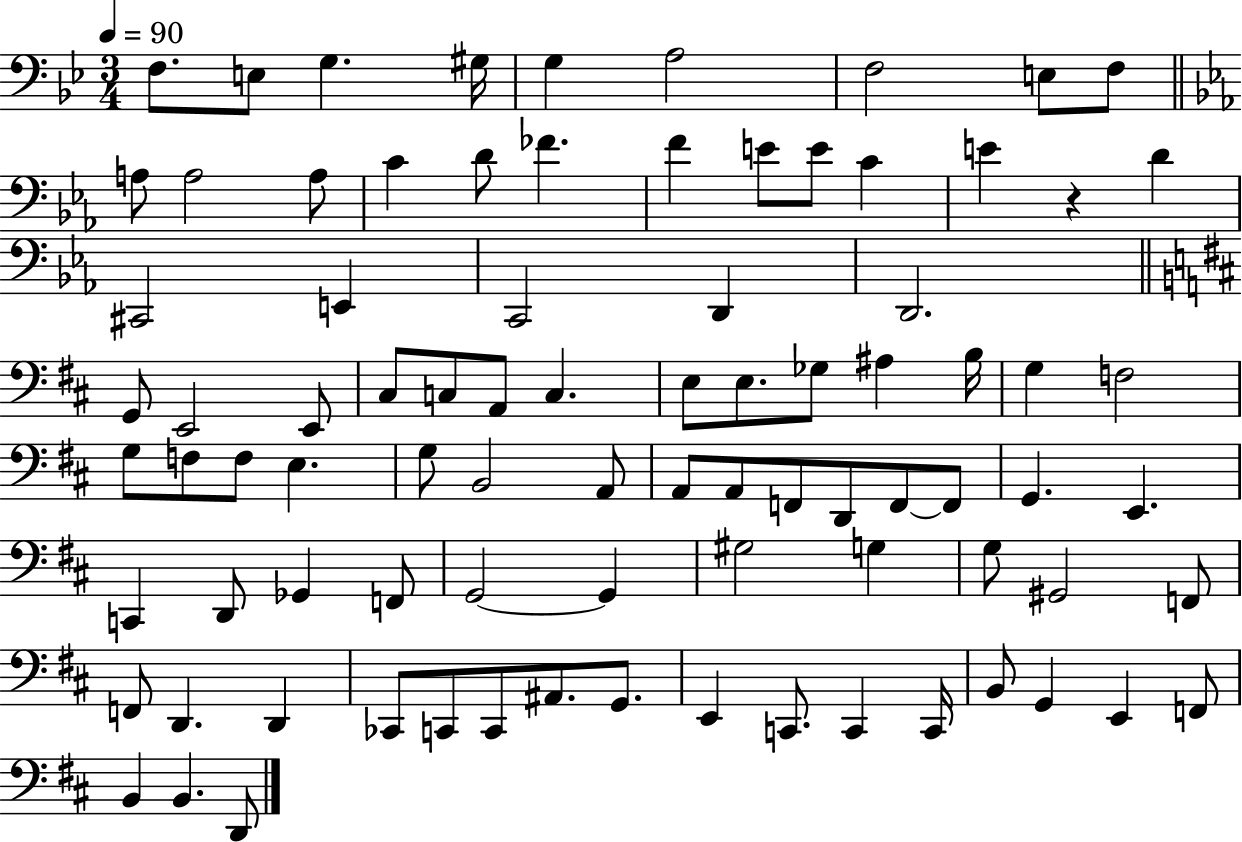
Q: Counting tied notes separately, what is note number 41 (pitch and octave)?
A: G3